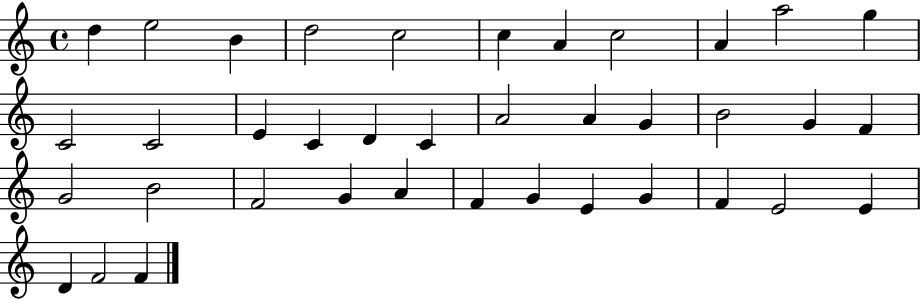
{
  \clef treble
  \time 4/4
  \defaultTimeSignature
  \key c \major
  d''4 e''2 b'4 | d''2 c''2 | c''4 a'4 c''2 | a'4 a''2 g''4 | \break c'2 c'2 | e'4 c'4 d'4 c'4 | a'2 a'4 g'4 | b'2 g'4 f'4 | \break g'2 b'2 | f'2 g'4 a'4 | f'4 g'4 e'4 g'4 | f'4 e'2 e'4 | \break d'4 f'2 f'4 | \bar "|."
}